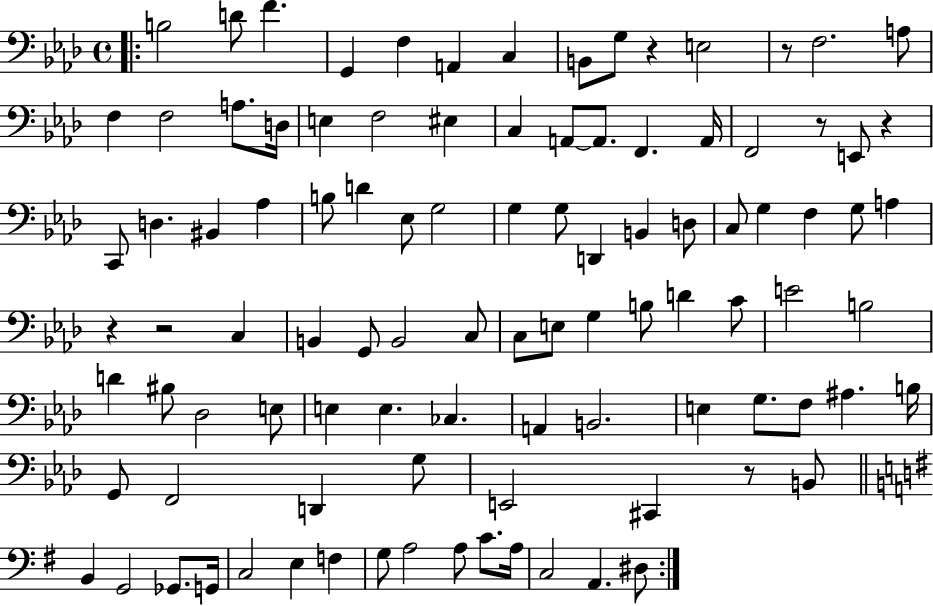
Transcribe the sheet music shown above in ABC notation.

X:1
T:
M:C
L:1/8
K:Ab clef=bass
|: =B,4 =D F3 | G,,2 F,2 =A,,2 C,2 | =B,, G, z2 =E,4 | z F,6 =A, |
F,2 F,4 =A,3/2 =D,/2 | =E,2 F,4 ^E,2 | C,2 =A,,- =A,,3/2 F,,3 =A,,/2 | F,,4 z =E,, z2 |
C,, =D,3 ^B,,2 A,2 | =B, =D2 E, G,4 | G,2 G, =D,,2 =B,,2 =D, | C, G,2 F,2 G, =A,2 |
z2 z4 C,2 | =B,,2 G,, =B,,4 C, | C, =E, G,2 =B, =D2 C | =E4 =B,4 |
=D2 ^B, _D,4 =E, | =E,2 =E,3 _C,3 | =A,,2 =B,,6 | =E,2 G,3/2 F, ^A,3 =B,/2 |
G,, F,,4 =D,,2 G, | =E,,4 ^C,,2 z =B,, ||
K:Em clef=bass
B,,2 G,,4 _G,,3/2 =G,,/2 | C,4 E,2 =F,2 | G, A,4 A, C3/2 A,/2 | C,4 A,,3 ^D, :|